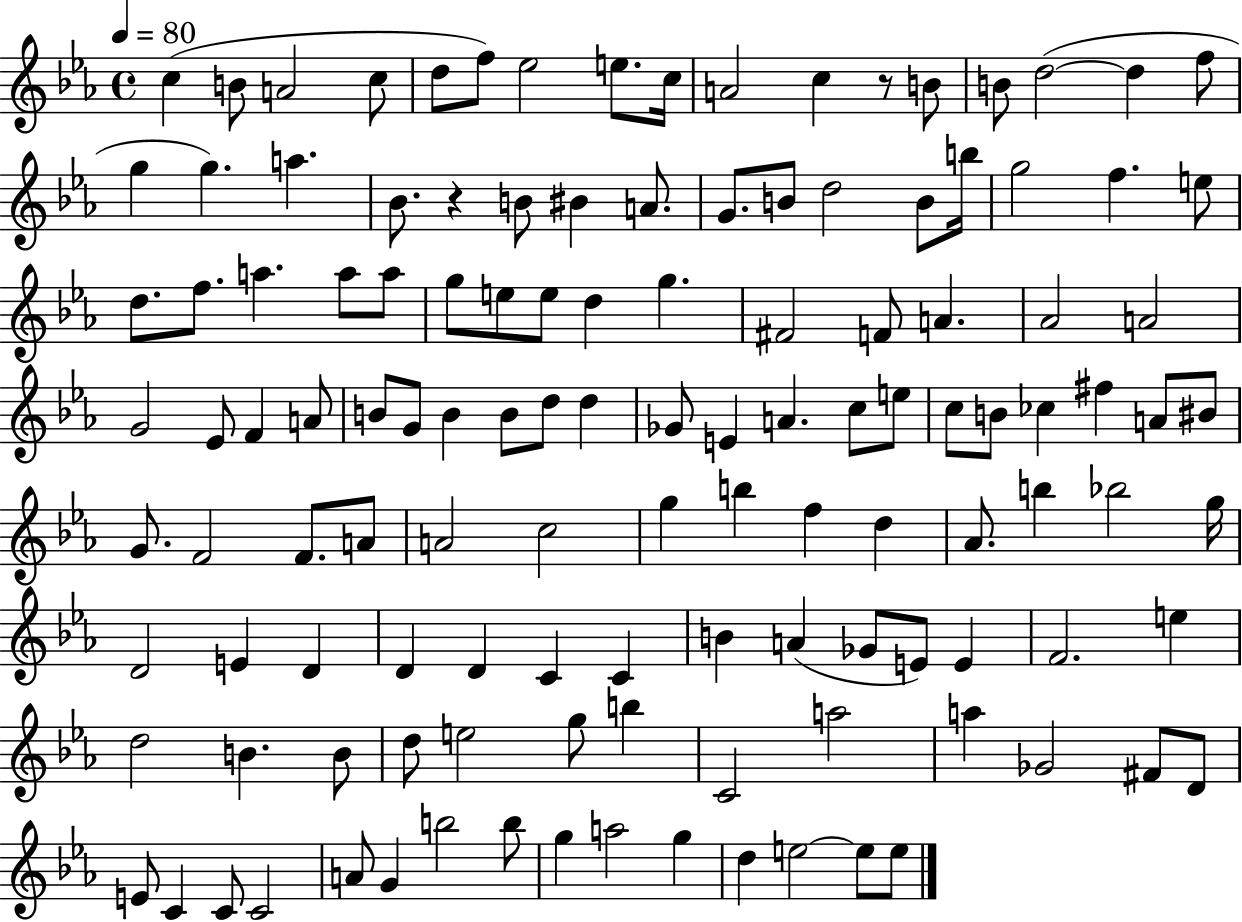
X:1
T:
M:C
L:1/8
Q:1/4=80
K:Eb
(c2 =B =A4 c | d f) e4 =e3/2 c/2 | =A4 c2 z =B | =B (d4- d2 f |
g2 g3) =a3 | B3/2 z2 =B ^B2 =A3/2 | G3/2 =B d4 =B =b/2 | g4 f3 =e |
d3/2 f3/2 =a3 =a =a | g =e =e d2 g3 | ^F4 =F =A3 | A4 =A4 |
G4 E F2 =A | =B G =B2 =B d d2 | _G =E2 =A3 c =e | c =B _c2 ^f2 =A ^B |
G3/2 F4 F3/2 =A | =A4 c4 | g2 =b2 f2 d2 | A3/2 =b2 _b4 g/2 |
D4 =E2 D2 | D2 D2 C2 C2 | =B2 (=A2 _G =E) =E2 | F6 =e2 |
d4 =B3 =B | d =e4 g =b2 | C4 =a4 | =a2 _G4 ^F D |
=E C2 C C4 | =A G2 =b4 =b | g2 =a4 g2 | d2 =e4- =e =e |]